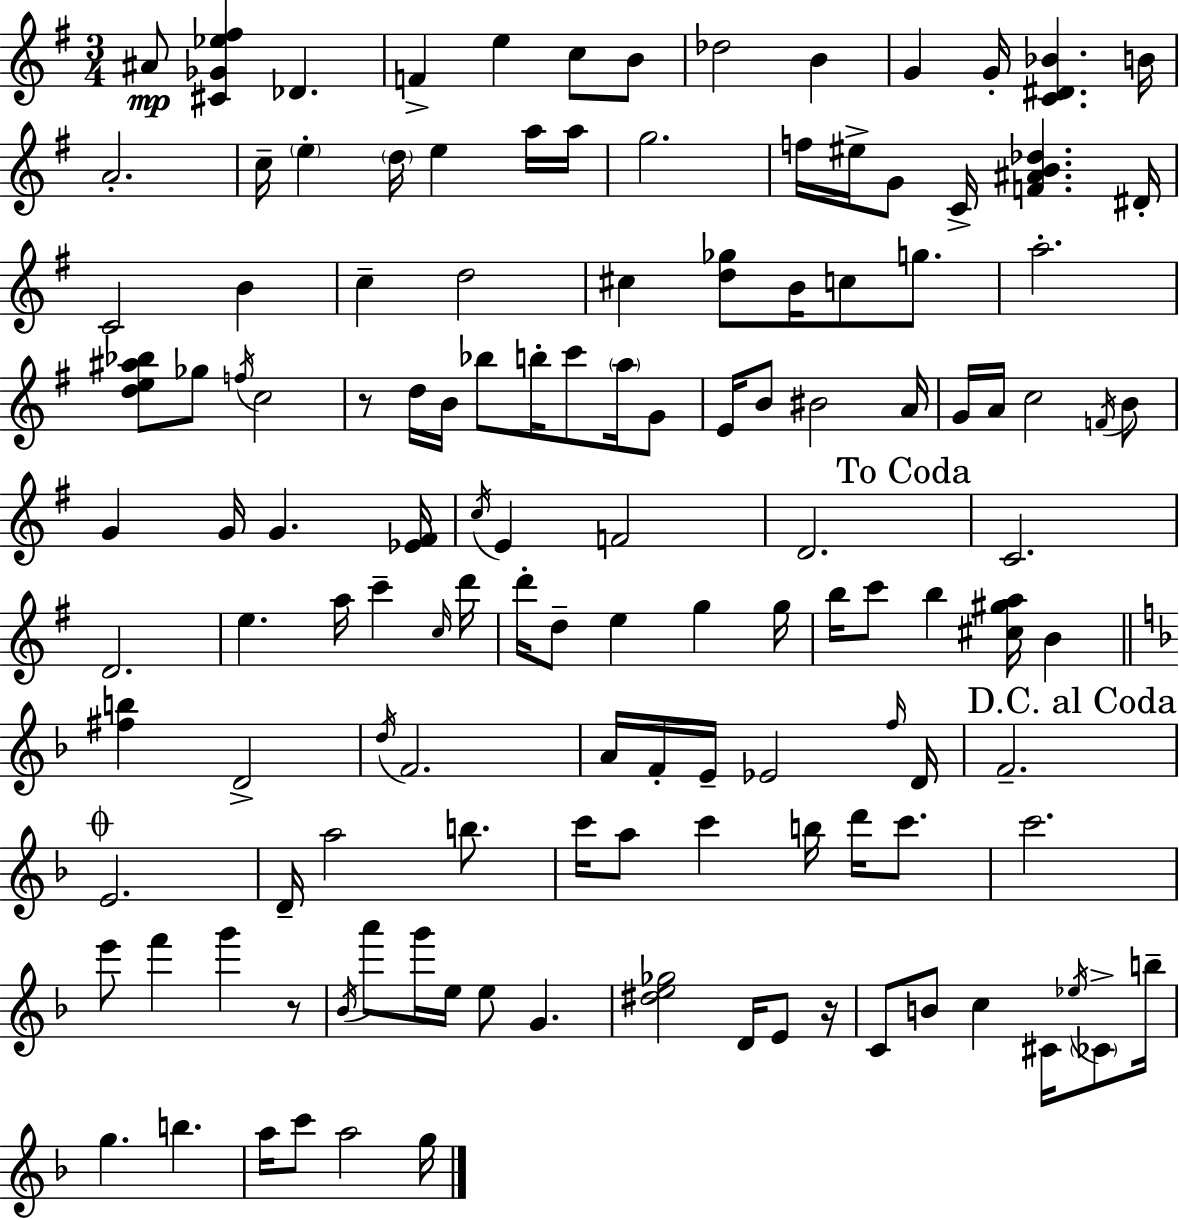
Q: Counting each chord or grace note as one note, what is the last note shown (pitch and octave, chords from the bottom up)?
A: G5